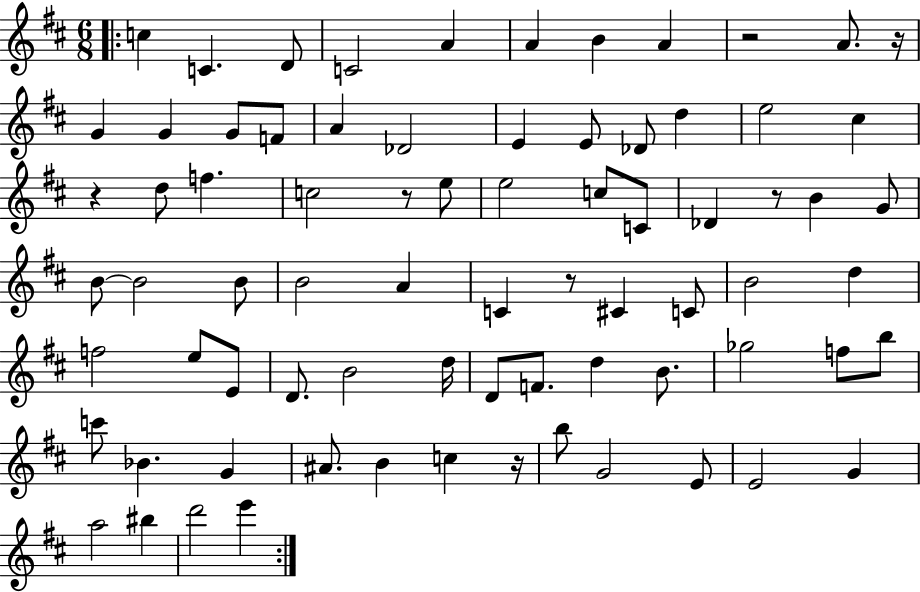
X:1
T:
M:6/8
L:1/8
K:D
|: =c2 =C3 D | =C4 A2 | A2 B2 A2 | z4 A3/2 z/2 |
G2 G2 G =F | A2 _D4 | E2 E _D =d2 | e4 c2 |
z2 d =f3 | =c4 z e | e4 =c =C | _D2 z B2 G |
B- B4 B | B4 A2 | =C2 z ^C2 =C | B4 d2 |
=f4 e E | D3/2 B4 d/2 | D =F3/2 d2 B3/2 | _g4 =f b |
=c' _B3 G2 | ^A3/2 B2 =c2 z/2 | b G4 E | E4 G2 |
a4 ^b2 | d'4 e'2 :|